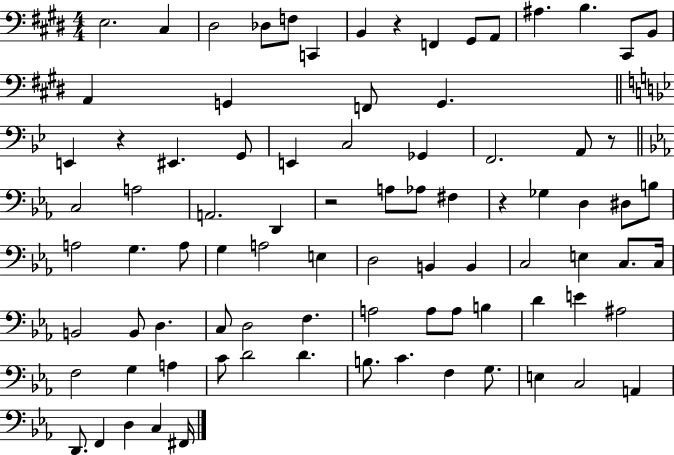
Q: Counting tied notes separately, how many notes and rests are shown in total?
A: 86